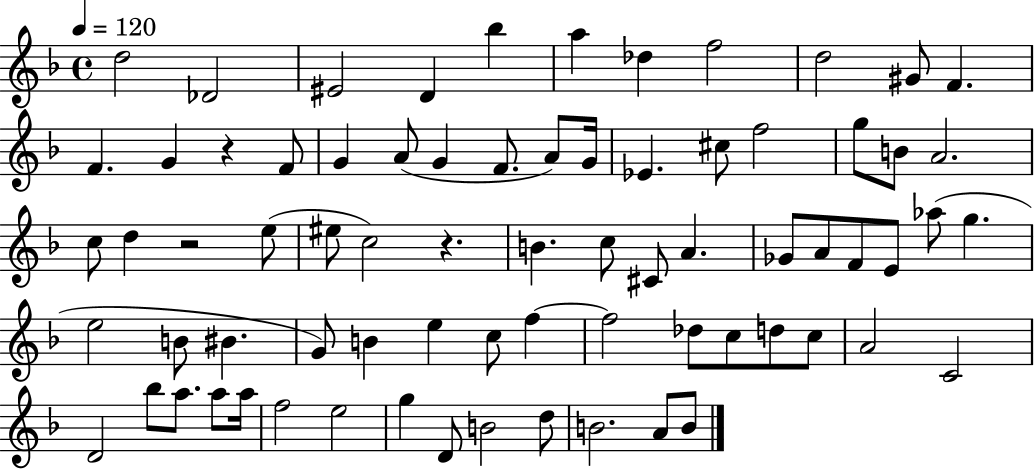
D5/h Db4/h E#4/h D4/q Bb5/q A5/q Db5/q F5/h D5/h G#4/e F4/q. F4/q. G4/q R/q F4/e G4/q A4/e G4/q F4/e. A4/e G4/s Eb4/q. C#5/e F5/h G5/e B4/e A4/h. C5/e D5/q R/h E5/e E#5/e C5/h R/q. B4/q. C5/e C#4/e A4/q. Gb4/e A4/e F4/e E4/e Ab5/e G5/q. E5/h B4/e B#4/q. G4/e B4/q E5/q C5/e F5/q F5/h Db5/e C5/e D5/e C5/e A4/h C4/h D4/h Bb5/e A5/e. A5/e A5/s F5/h E5/h G5/q D4/e B4/h D5/e B4/h. A4/e B4/e